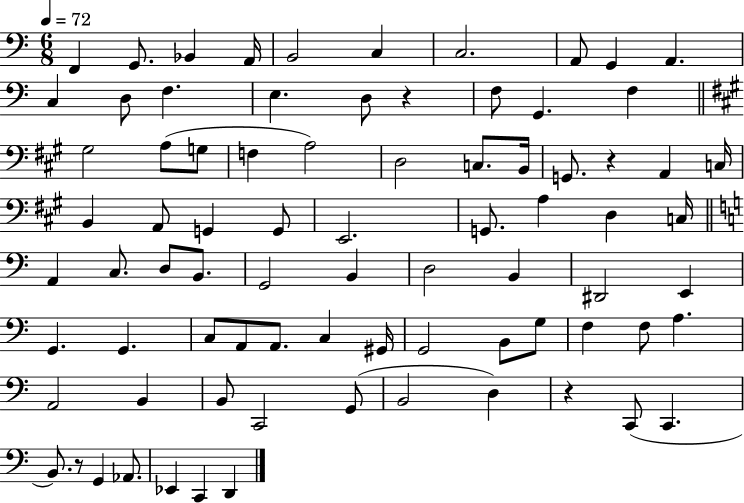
{
  \clef bass
  \numericTimeSignature
  \time 6/8
  \key c \major
  \tempo 4 = 72
  f,4 g,8. bes,4 a,16 | b,2 c4 | c2. | a,8 g,4 a,4. | \break c4 d8 f4. | e4. d8 r4 | f8 g,4. f4 | \bar "||" \break \key a \major gis2 a8( g8 | f4 a2) | d2 c8. b,16 | g,8. r4 a,4 c16 | \break b,4 a,8 g,4 g,8 | e,2. | g,8. a4 d4 c16 | \bar "||" \break \key c \major a,4 c8. d8 b,8. | g,2 b,4 | d2 b,4 | dis,2 e,4 | \break g,4. g,4. | c8 a,8 a,8. c4 gis,16 | g,2 b,8 g8 | f4 f8 a4. | \break a,2 b,4 | b,8 c,2 g,8( | b,2 d4) | r4 c,8( c,4. | \break b,8.) r8 g,4 aes,8. | ees,4 c,4 d,4 | \bar "|."
}